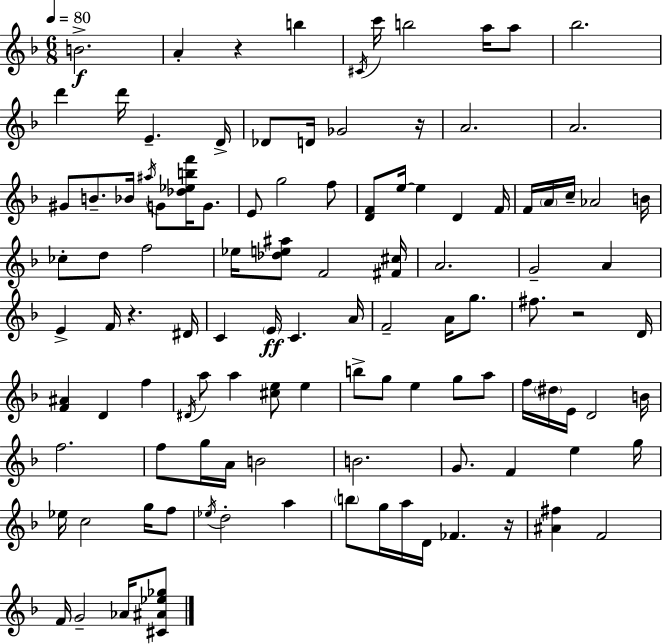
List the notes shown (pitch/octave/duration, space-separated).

B4/h. A4/q R/q B5/q {C#4/s} C6/s B5/h A5/s A5/e Bb5/h. D6/q D6/s E4/q. D4/s Db4/e D4/s Gb4/h R/s A4/h. A4/h. G#4/e B4/e. Bb4/s {A#5/s} G4/e [Db5,Eb5,B5,F6]/s G4/e. E4/e G5/h F5/e [D4,F4]/e E5/s E5/q D4/q F4/s F4/s A4/s C5/s Ab4/h B4/s Cb5/e D5/e F5/h Eb5/s [Db5,E5,A#5]/e F4/h [F#4,C#5]/s A4/h. G4/h A4/q E4/q F4/s R/q. D#4/s C4/q E4/s C4/q. A4/s F4/h A4/s G5/e. F#5/e. R/h D4/s [F4,A#4]/q D4/q F5/q {D#4/s} A5/e A5/q [C#5,E5]/e E5/q B5/e G5/e E5/q G5/e A5/e F5/s D#5/s E4/s D4/h B4/s F5/h. F5/e G5/s A4/s B4/h B4/h. G4/e. F4/q E5/q G5/s Eb5/s C5/h G5/s F5/e {Eb5/s} D5/h A5/q B5/e G5/s A5/s D4/s Fb4/q. R/s [A#4,F#5]/q F4/h F4/s G4/h Ab4/s [C#4,A#4,Eb5,Gb5]/e